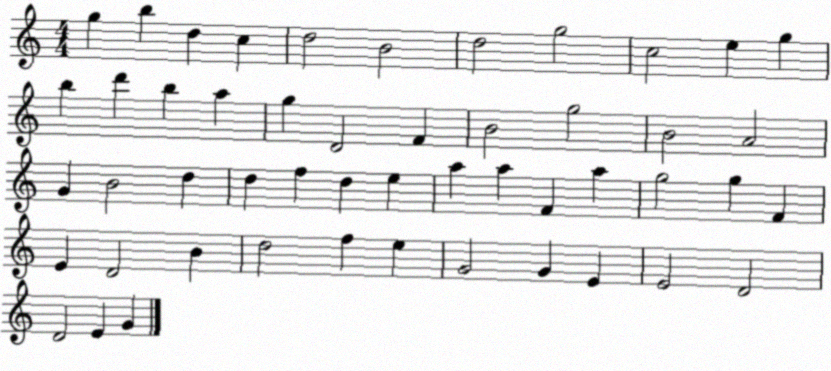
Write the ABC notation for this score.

X:1
T:
M:4/4
L:1/8
K:C
g2 b2 d2 c2 | d4 B4 | d4 g4 | c4 e2 g2 |
b2 d'2 b2 a2 | g2 D4 F2 | B4 g4 | B4 A4 |
G2 B4 d2 | d2 f2 d2 e2 | a2 a2 F2 a2 | g4 g2 F2 |
E2 D4 B2 | d4 f2 e2 | G4 G2 E2 | E4 D4 |
D4 E2 G2 |]